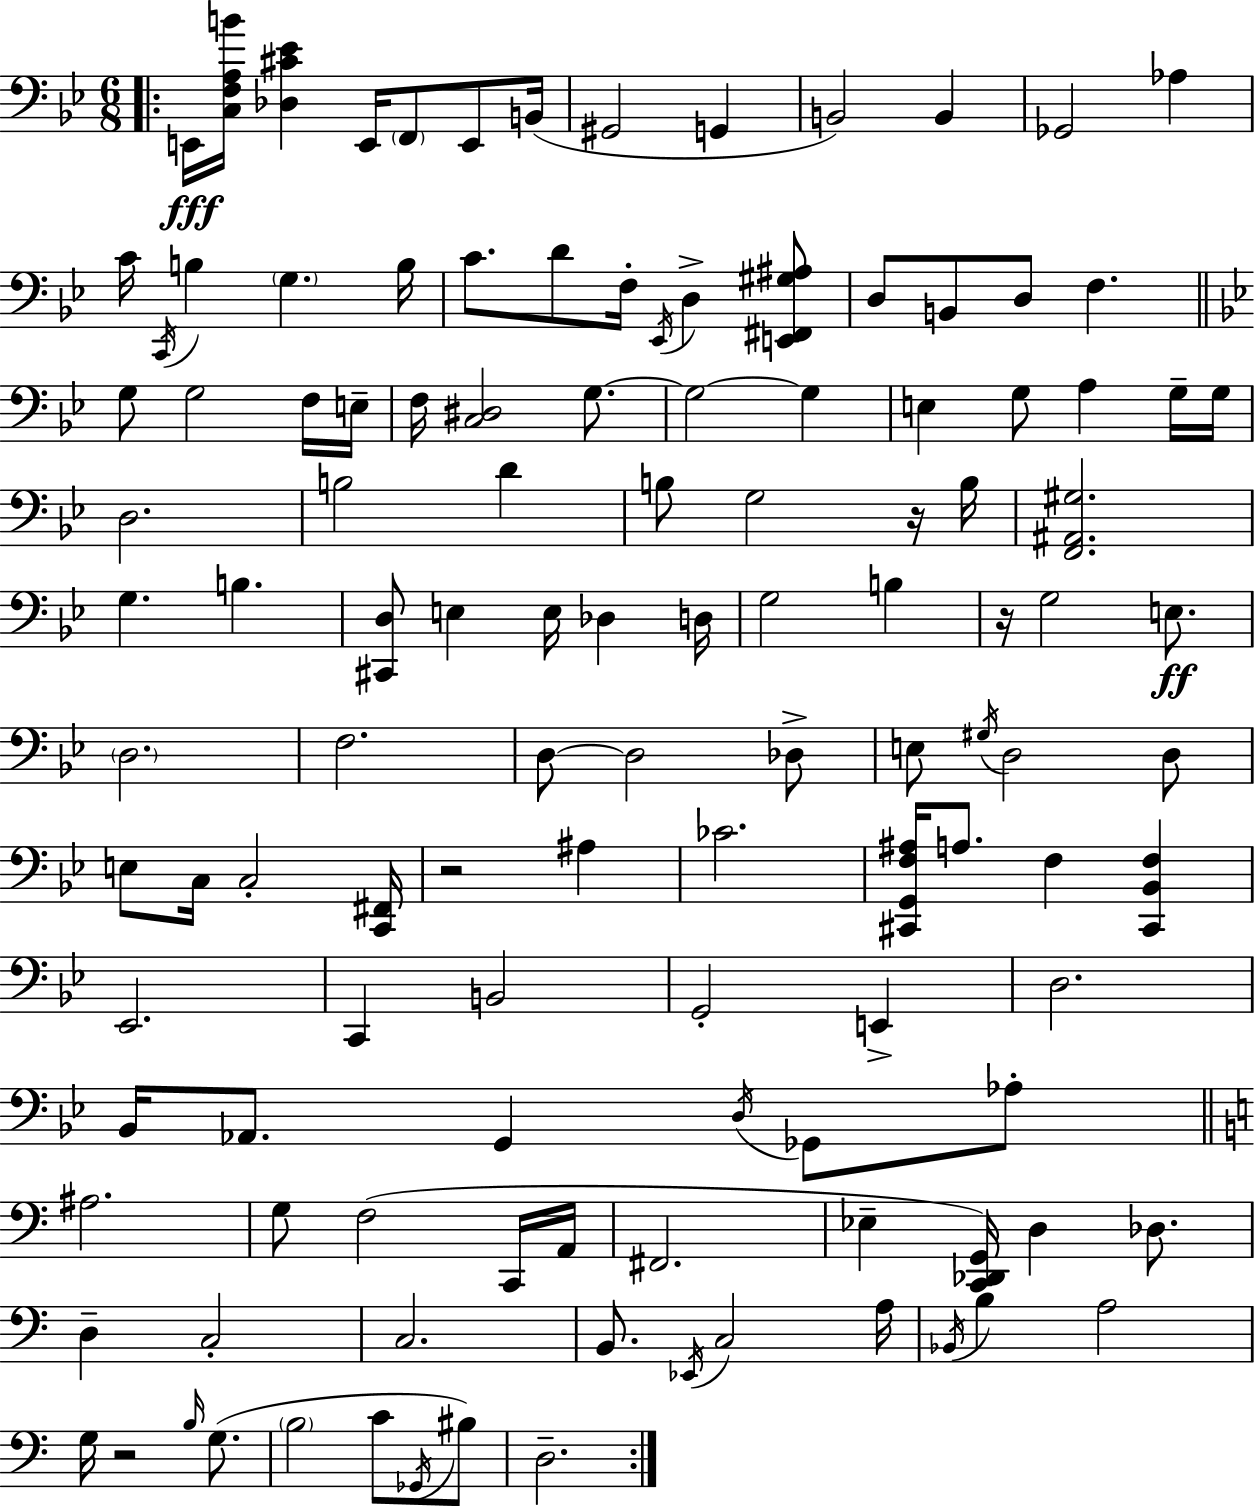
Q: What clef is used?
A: bass